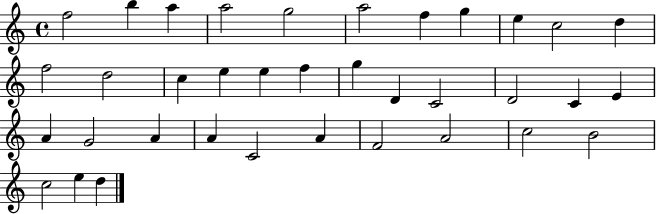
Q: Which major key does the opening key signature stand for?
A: C major